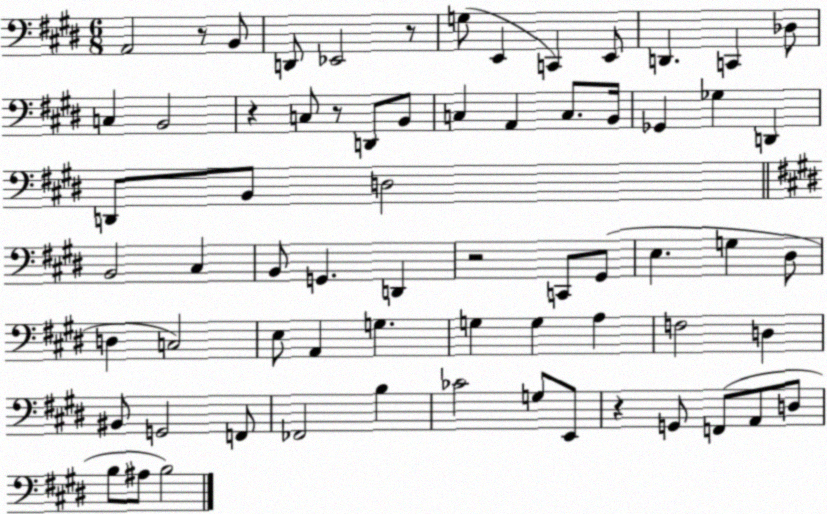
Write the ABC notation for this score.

X:1
T:
M:6/8
L:1/8
K:E clef=bass
A,,4 z B,, | =D,, _E,,4 z | (=G, E,,2 =C,,2) E,, | =D,,3 =C,,2 _D, |
=C,2 B,,4 | z2 =C, z =D,, B,, | =C,2 A,,2 =C,3/2 B,,/2 | _G,,2 _G,2 =D,,2 |
=D,, B,, =D,4 ||
K:E clef=bass
B,,4 C,2 | B,, =G,,3 =D,,2 | z4 =C,, (G,, | E,3 =G,2 D, |
=D,2 =C,4) | E, A,,2 =G,3 | =G,2 =G,2 A,2 | =F,4 =D,2 |
^B,, =G,,4 =F,, | _F,,4 B,2 | _C4 =G, E,, | z2 =G,, (=F,, A,, =D, |
B, ^A, B,4) |]